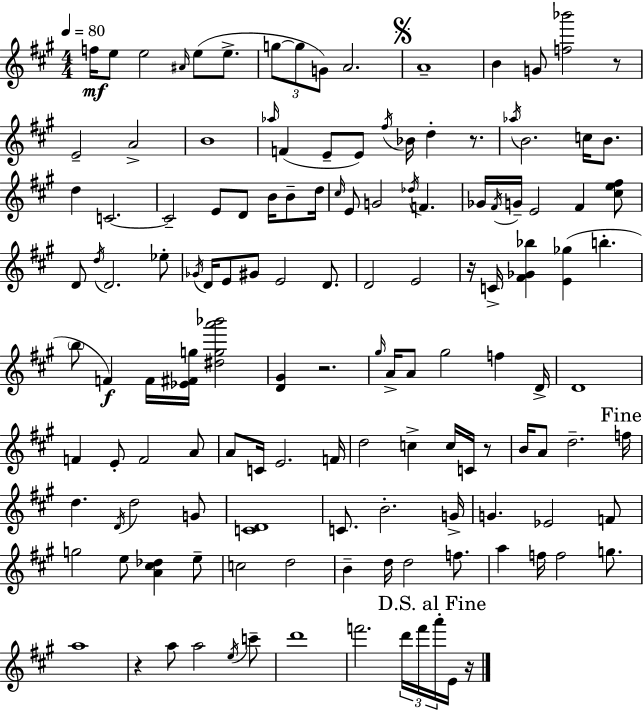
{
  \clef treble
  \numericTimeSignature
  \time 4/4
  \key a \major
  \tempo 4 = 80
  f''16\mf e''8 e''2 \grace { ais'16 }( e''8 e''8.-> | \tuplet 3/2 { g''8~ g''8 g'8) } a'2. | \mark \markup { \musicglyph "scripts.segno" } a'1-- | b'4 g'8 <f'' bes'''>2 r8 | \break e'2-- a'2-> | b'1 | \grace { aes''16 } f'4( e'8-- e'8) \acciaccatura { fis''16 } bes'16 d''4-. r8. | \acciaccatura { aes''16 } b'2. c''16 b'8. | \break d''4 c'2.~ | c'2-- e'8 d'8 b'16 b'8-- d''16 | \grace { cis''16 } e'8 g'2 \acciaccatura { des''16 } f'4. | ges'16 \acciaccatura { fis'16 } g'16-- e'2 fis'4 <cis'' e'' fis''>8 | \break d'8 \acciaccatura { d''16 } d'2. ees''8-. | \acciaccatura { ges'16 } d'16 e'8 gis'8 e'2 d'8. | d'2 e'2 | r16 c'16-> <fis' ges' bes''>4 <e' ges''>4( b''4.-. | \break \parenthesize b''8 f'4\f) f'16 <ees' fis' g''>16 <dis'' g'' a''' bes'''>2 | <d' gis'>4 r2. | \grace { gis''16 } a'16-> a'8 gis''2 f''4 d'16-> | d'1 | \break f'4 e'8-. f'2 a'8 | a'8 c'16 e'2. f'16 | d''2 c''4-> c''16 c'16 r8 | b'16 a'8 d''2.-- f''16 | \break \once \override Score.RehearsalMark.break-visibility = #begin-of-line-invisible \once \override Score.RehearsalMark.self-alignment-X = #RIGHT \mark "Fine" d''4. \acciaccatura { d'16 } d''2 g'8 | <c' d'>1 | c'8. b'2.-. g'16-> | g'4. ees'2 f'8 | \break g''2 e''8 <a' cis'' des''>4 e''8-- | c''2 d''2 | b'4-- d''16 d''2 f''8. | a''4 f''16 f''2 g''8. | \break a''1 | r4 a''8 a''2 \acciaccatura { e''16 } c'''8-- | d'''1 | f'''2. \tuplet 3/2 { d'''16 f'''16 a'''16-. } e'16 r16 | \break \once \override Score.RehearsalMark.break-visibility = #begin-of-line-invisible \once \override Score.RehearsalMark.self-alignment-X = #RIGHT \mark "D.S. al Fine" \bar "|."
}